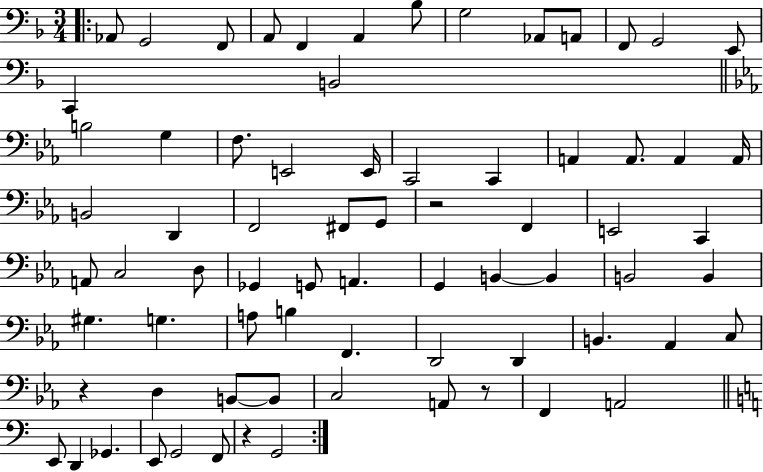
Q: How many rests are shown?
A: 4